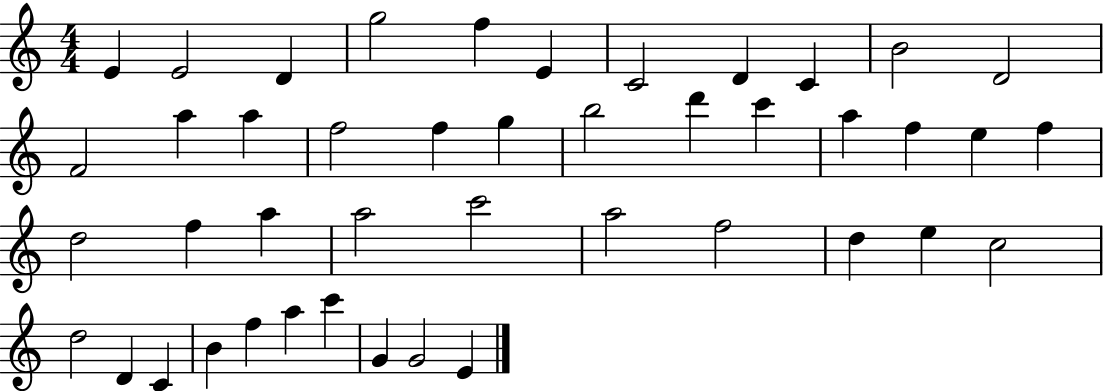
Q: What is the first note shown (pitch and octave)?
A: E4